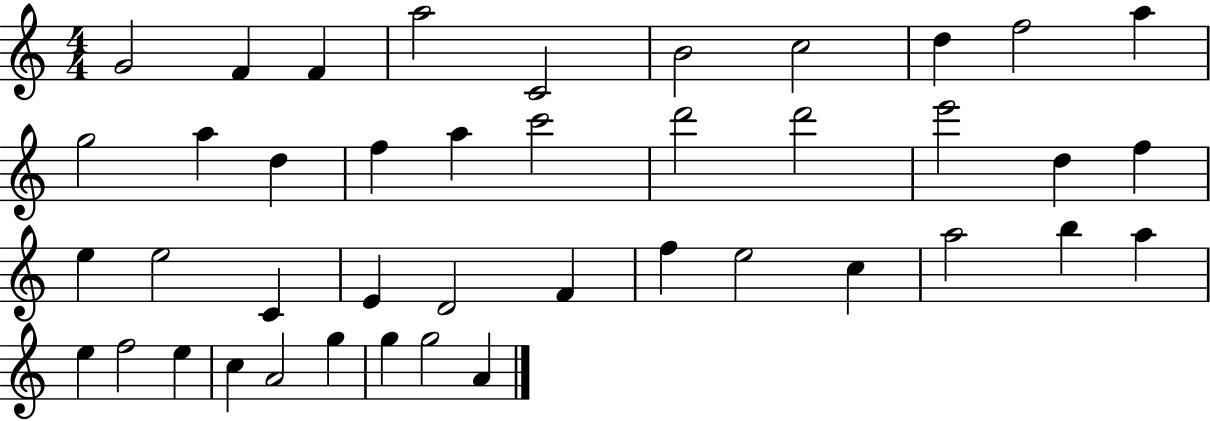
{
  \clef treble
  \numericTimeSignature
  \time 4/4
  \key c \major
  g'2 f'4 f'4 | a''2 c'2 | b'2 c''2 | d''4 f''2 a''4 | \break g''2 a''4 d''4 | f''4 a''4 c'''2 | d'''2 d'''2 | e'''2 d''4 f''4 | \break e''4 e''2 c'4 | e'4 d'2 f'4 | f''4 e''2 c''4 | a''2 b''4 a''4 | \break e''4 f''2 e''4 | c''4 a'2 g''4 | g''4 g''2 a'4 | \bar "|."
}